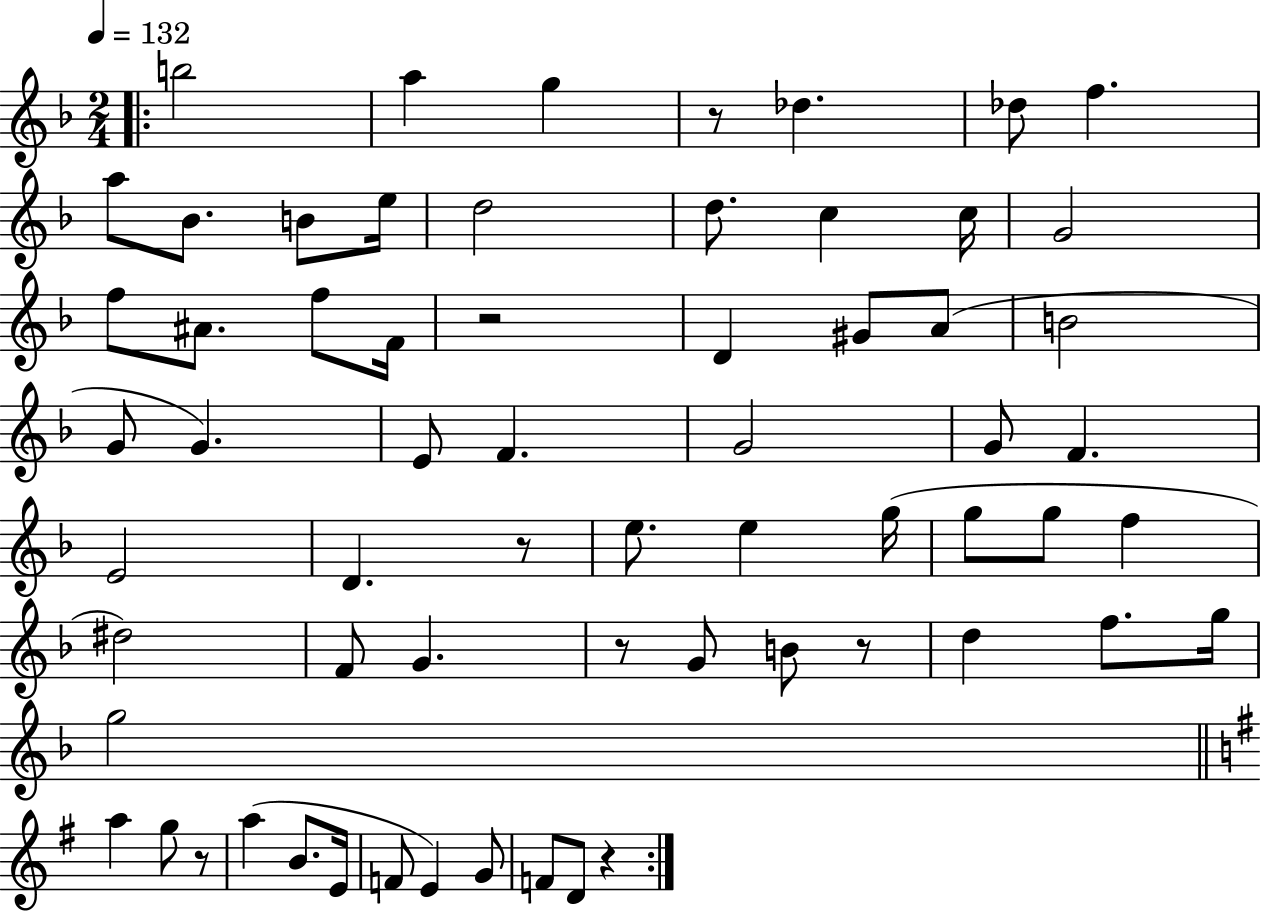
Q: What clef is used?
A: treble